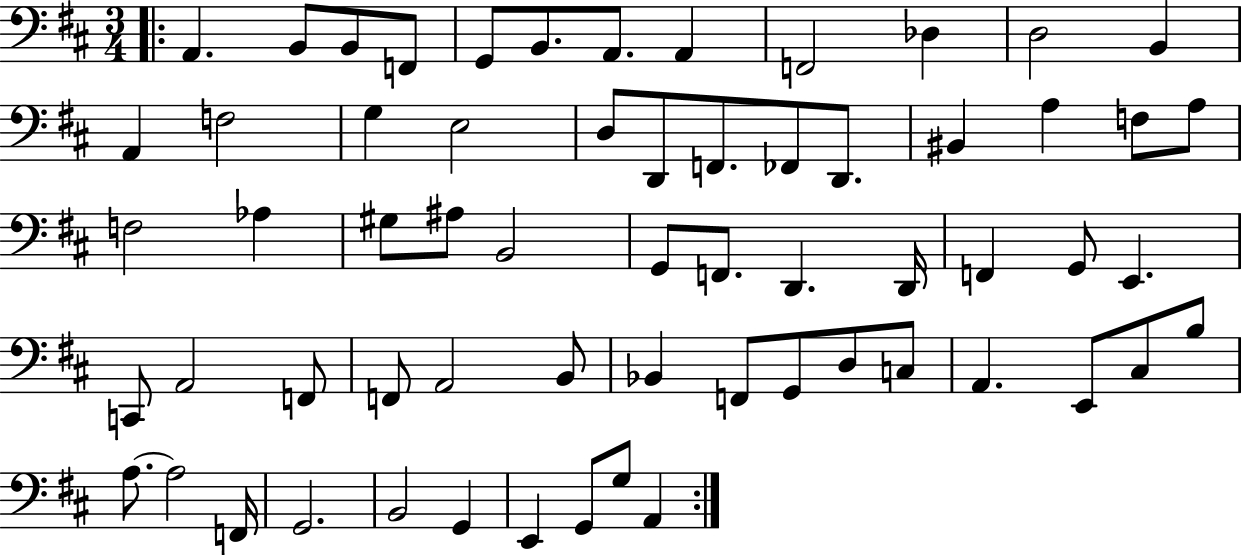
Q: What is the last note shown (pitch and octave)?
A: A2